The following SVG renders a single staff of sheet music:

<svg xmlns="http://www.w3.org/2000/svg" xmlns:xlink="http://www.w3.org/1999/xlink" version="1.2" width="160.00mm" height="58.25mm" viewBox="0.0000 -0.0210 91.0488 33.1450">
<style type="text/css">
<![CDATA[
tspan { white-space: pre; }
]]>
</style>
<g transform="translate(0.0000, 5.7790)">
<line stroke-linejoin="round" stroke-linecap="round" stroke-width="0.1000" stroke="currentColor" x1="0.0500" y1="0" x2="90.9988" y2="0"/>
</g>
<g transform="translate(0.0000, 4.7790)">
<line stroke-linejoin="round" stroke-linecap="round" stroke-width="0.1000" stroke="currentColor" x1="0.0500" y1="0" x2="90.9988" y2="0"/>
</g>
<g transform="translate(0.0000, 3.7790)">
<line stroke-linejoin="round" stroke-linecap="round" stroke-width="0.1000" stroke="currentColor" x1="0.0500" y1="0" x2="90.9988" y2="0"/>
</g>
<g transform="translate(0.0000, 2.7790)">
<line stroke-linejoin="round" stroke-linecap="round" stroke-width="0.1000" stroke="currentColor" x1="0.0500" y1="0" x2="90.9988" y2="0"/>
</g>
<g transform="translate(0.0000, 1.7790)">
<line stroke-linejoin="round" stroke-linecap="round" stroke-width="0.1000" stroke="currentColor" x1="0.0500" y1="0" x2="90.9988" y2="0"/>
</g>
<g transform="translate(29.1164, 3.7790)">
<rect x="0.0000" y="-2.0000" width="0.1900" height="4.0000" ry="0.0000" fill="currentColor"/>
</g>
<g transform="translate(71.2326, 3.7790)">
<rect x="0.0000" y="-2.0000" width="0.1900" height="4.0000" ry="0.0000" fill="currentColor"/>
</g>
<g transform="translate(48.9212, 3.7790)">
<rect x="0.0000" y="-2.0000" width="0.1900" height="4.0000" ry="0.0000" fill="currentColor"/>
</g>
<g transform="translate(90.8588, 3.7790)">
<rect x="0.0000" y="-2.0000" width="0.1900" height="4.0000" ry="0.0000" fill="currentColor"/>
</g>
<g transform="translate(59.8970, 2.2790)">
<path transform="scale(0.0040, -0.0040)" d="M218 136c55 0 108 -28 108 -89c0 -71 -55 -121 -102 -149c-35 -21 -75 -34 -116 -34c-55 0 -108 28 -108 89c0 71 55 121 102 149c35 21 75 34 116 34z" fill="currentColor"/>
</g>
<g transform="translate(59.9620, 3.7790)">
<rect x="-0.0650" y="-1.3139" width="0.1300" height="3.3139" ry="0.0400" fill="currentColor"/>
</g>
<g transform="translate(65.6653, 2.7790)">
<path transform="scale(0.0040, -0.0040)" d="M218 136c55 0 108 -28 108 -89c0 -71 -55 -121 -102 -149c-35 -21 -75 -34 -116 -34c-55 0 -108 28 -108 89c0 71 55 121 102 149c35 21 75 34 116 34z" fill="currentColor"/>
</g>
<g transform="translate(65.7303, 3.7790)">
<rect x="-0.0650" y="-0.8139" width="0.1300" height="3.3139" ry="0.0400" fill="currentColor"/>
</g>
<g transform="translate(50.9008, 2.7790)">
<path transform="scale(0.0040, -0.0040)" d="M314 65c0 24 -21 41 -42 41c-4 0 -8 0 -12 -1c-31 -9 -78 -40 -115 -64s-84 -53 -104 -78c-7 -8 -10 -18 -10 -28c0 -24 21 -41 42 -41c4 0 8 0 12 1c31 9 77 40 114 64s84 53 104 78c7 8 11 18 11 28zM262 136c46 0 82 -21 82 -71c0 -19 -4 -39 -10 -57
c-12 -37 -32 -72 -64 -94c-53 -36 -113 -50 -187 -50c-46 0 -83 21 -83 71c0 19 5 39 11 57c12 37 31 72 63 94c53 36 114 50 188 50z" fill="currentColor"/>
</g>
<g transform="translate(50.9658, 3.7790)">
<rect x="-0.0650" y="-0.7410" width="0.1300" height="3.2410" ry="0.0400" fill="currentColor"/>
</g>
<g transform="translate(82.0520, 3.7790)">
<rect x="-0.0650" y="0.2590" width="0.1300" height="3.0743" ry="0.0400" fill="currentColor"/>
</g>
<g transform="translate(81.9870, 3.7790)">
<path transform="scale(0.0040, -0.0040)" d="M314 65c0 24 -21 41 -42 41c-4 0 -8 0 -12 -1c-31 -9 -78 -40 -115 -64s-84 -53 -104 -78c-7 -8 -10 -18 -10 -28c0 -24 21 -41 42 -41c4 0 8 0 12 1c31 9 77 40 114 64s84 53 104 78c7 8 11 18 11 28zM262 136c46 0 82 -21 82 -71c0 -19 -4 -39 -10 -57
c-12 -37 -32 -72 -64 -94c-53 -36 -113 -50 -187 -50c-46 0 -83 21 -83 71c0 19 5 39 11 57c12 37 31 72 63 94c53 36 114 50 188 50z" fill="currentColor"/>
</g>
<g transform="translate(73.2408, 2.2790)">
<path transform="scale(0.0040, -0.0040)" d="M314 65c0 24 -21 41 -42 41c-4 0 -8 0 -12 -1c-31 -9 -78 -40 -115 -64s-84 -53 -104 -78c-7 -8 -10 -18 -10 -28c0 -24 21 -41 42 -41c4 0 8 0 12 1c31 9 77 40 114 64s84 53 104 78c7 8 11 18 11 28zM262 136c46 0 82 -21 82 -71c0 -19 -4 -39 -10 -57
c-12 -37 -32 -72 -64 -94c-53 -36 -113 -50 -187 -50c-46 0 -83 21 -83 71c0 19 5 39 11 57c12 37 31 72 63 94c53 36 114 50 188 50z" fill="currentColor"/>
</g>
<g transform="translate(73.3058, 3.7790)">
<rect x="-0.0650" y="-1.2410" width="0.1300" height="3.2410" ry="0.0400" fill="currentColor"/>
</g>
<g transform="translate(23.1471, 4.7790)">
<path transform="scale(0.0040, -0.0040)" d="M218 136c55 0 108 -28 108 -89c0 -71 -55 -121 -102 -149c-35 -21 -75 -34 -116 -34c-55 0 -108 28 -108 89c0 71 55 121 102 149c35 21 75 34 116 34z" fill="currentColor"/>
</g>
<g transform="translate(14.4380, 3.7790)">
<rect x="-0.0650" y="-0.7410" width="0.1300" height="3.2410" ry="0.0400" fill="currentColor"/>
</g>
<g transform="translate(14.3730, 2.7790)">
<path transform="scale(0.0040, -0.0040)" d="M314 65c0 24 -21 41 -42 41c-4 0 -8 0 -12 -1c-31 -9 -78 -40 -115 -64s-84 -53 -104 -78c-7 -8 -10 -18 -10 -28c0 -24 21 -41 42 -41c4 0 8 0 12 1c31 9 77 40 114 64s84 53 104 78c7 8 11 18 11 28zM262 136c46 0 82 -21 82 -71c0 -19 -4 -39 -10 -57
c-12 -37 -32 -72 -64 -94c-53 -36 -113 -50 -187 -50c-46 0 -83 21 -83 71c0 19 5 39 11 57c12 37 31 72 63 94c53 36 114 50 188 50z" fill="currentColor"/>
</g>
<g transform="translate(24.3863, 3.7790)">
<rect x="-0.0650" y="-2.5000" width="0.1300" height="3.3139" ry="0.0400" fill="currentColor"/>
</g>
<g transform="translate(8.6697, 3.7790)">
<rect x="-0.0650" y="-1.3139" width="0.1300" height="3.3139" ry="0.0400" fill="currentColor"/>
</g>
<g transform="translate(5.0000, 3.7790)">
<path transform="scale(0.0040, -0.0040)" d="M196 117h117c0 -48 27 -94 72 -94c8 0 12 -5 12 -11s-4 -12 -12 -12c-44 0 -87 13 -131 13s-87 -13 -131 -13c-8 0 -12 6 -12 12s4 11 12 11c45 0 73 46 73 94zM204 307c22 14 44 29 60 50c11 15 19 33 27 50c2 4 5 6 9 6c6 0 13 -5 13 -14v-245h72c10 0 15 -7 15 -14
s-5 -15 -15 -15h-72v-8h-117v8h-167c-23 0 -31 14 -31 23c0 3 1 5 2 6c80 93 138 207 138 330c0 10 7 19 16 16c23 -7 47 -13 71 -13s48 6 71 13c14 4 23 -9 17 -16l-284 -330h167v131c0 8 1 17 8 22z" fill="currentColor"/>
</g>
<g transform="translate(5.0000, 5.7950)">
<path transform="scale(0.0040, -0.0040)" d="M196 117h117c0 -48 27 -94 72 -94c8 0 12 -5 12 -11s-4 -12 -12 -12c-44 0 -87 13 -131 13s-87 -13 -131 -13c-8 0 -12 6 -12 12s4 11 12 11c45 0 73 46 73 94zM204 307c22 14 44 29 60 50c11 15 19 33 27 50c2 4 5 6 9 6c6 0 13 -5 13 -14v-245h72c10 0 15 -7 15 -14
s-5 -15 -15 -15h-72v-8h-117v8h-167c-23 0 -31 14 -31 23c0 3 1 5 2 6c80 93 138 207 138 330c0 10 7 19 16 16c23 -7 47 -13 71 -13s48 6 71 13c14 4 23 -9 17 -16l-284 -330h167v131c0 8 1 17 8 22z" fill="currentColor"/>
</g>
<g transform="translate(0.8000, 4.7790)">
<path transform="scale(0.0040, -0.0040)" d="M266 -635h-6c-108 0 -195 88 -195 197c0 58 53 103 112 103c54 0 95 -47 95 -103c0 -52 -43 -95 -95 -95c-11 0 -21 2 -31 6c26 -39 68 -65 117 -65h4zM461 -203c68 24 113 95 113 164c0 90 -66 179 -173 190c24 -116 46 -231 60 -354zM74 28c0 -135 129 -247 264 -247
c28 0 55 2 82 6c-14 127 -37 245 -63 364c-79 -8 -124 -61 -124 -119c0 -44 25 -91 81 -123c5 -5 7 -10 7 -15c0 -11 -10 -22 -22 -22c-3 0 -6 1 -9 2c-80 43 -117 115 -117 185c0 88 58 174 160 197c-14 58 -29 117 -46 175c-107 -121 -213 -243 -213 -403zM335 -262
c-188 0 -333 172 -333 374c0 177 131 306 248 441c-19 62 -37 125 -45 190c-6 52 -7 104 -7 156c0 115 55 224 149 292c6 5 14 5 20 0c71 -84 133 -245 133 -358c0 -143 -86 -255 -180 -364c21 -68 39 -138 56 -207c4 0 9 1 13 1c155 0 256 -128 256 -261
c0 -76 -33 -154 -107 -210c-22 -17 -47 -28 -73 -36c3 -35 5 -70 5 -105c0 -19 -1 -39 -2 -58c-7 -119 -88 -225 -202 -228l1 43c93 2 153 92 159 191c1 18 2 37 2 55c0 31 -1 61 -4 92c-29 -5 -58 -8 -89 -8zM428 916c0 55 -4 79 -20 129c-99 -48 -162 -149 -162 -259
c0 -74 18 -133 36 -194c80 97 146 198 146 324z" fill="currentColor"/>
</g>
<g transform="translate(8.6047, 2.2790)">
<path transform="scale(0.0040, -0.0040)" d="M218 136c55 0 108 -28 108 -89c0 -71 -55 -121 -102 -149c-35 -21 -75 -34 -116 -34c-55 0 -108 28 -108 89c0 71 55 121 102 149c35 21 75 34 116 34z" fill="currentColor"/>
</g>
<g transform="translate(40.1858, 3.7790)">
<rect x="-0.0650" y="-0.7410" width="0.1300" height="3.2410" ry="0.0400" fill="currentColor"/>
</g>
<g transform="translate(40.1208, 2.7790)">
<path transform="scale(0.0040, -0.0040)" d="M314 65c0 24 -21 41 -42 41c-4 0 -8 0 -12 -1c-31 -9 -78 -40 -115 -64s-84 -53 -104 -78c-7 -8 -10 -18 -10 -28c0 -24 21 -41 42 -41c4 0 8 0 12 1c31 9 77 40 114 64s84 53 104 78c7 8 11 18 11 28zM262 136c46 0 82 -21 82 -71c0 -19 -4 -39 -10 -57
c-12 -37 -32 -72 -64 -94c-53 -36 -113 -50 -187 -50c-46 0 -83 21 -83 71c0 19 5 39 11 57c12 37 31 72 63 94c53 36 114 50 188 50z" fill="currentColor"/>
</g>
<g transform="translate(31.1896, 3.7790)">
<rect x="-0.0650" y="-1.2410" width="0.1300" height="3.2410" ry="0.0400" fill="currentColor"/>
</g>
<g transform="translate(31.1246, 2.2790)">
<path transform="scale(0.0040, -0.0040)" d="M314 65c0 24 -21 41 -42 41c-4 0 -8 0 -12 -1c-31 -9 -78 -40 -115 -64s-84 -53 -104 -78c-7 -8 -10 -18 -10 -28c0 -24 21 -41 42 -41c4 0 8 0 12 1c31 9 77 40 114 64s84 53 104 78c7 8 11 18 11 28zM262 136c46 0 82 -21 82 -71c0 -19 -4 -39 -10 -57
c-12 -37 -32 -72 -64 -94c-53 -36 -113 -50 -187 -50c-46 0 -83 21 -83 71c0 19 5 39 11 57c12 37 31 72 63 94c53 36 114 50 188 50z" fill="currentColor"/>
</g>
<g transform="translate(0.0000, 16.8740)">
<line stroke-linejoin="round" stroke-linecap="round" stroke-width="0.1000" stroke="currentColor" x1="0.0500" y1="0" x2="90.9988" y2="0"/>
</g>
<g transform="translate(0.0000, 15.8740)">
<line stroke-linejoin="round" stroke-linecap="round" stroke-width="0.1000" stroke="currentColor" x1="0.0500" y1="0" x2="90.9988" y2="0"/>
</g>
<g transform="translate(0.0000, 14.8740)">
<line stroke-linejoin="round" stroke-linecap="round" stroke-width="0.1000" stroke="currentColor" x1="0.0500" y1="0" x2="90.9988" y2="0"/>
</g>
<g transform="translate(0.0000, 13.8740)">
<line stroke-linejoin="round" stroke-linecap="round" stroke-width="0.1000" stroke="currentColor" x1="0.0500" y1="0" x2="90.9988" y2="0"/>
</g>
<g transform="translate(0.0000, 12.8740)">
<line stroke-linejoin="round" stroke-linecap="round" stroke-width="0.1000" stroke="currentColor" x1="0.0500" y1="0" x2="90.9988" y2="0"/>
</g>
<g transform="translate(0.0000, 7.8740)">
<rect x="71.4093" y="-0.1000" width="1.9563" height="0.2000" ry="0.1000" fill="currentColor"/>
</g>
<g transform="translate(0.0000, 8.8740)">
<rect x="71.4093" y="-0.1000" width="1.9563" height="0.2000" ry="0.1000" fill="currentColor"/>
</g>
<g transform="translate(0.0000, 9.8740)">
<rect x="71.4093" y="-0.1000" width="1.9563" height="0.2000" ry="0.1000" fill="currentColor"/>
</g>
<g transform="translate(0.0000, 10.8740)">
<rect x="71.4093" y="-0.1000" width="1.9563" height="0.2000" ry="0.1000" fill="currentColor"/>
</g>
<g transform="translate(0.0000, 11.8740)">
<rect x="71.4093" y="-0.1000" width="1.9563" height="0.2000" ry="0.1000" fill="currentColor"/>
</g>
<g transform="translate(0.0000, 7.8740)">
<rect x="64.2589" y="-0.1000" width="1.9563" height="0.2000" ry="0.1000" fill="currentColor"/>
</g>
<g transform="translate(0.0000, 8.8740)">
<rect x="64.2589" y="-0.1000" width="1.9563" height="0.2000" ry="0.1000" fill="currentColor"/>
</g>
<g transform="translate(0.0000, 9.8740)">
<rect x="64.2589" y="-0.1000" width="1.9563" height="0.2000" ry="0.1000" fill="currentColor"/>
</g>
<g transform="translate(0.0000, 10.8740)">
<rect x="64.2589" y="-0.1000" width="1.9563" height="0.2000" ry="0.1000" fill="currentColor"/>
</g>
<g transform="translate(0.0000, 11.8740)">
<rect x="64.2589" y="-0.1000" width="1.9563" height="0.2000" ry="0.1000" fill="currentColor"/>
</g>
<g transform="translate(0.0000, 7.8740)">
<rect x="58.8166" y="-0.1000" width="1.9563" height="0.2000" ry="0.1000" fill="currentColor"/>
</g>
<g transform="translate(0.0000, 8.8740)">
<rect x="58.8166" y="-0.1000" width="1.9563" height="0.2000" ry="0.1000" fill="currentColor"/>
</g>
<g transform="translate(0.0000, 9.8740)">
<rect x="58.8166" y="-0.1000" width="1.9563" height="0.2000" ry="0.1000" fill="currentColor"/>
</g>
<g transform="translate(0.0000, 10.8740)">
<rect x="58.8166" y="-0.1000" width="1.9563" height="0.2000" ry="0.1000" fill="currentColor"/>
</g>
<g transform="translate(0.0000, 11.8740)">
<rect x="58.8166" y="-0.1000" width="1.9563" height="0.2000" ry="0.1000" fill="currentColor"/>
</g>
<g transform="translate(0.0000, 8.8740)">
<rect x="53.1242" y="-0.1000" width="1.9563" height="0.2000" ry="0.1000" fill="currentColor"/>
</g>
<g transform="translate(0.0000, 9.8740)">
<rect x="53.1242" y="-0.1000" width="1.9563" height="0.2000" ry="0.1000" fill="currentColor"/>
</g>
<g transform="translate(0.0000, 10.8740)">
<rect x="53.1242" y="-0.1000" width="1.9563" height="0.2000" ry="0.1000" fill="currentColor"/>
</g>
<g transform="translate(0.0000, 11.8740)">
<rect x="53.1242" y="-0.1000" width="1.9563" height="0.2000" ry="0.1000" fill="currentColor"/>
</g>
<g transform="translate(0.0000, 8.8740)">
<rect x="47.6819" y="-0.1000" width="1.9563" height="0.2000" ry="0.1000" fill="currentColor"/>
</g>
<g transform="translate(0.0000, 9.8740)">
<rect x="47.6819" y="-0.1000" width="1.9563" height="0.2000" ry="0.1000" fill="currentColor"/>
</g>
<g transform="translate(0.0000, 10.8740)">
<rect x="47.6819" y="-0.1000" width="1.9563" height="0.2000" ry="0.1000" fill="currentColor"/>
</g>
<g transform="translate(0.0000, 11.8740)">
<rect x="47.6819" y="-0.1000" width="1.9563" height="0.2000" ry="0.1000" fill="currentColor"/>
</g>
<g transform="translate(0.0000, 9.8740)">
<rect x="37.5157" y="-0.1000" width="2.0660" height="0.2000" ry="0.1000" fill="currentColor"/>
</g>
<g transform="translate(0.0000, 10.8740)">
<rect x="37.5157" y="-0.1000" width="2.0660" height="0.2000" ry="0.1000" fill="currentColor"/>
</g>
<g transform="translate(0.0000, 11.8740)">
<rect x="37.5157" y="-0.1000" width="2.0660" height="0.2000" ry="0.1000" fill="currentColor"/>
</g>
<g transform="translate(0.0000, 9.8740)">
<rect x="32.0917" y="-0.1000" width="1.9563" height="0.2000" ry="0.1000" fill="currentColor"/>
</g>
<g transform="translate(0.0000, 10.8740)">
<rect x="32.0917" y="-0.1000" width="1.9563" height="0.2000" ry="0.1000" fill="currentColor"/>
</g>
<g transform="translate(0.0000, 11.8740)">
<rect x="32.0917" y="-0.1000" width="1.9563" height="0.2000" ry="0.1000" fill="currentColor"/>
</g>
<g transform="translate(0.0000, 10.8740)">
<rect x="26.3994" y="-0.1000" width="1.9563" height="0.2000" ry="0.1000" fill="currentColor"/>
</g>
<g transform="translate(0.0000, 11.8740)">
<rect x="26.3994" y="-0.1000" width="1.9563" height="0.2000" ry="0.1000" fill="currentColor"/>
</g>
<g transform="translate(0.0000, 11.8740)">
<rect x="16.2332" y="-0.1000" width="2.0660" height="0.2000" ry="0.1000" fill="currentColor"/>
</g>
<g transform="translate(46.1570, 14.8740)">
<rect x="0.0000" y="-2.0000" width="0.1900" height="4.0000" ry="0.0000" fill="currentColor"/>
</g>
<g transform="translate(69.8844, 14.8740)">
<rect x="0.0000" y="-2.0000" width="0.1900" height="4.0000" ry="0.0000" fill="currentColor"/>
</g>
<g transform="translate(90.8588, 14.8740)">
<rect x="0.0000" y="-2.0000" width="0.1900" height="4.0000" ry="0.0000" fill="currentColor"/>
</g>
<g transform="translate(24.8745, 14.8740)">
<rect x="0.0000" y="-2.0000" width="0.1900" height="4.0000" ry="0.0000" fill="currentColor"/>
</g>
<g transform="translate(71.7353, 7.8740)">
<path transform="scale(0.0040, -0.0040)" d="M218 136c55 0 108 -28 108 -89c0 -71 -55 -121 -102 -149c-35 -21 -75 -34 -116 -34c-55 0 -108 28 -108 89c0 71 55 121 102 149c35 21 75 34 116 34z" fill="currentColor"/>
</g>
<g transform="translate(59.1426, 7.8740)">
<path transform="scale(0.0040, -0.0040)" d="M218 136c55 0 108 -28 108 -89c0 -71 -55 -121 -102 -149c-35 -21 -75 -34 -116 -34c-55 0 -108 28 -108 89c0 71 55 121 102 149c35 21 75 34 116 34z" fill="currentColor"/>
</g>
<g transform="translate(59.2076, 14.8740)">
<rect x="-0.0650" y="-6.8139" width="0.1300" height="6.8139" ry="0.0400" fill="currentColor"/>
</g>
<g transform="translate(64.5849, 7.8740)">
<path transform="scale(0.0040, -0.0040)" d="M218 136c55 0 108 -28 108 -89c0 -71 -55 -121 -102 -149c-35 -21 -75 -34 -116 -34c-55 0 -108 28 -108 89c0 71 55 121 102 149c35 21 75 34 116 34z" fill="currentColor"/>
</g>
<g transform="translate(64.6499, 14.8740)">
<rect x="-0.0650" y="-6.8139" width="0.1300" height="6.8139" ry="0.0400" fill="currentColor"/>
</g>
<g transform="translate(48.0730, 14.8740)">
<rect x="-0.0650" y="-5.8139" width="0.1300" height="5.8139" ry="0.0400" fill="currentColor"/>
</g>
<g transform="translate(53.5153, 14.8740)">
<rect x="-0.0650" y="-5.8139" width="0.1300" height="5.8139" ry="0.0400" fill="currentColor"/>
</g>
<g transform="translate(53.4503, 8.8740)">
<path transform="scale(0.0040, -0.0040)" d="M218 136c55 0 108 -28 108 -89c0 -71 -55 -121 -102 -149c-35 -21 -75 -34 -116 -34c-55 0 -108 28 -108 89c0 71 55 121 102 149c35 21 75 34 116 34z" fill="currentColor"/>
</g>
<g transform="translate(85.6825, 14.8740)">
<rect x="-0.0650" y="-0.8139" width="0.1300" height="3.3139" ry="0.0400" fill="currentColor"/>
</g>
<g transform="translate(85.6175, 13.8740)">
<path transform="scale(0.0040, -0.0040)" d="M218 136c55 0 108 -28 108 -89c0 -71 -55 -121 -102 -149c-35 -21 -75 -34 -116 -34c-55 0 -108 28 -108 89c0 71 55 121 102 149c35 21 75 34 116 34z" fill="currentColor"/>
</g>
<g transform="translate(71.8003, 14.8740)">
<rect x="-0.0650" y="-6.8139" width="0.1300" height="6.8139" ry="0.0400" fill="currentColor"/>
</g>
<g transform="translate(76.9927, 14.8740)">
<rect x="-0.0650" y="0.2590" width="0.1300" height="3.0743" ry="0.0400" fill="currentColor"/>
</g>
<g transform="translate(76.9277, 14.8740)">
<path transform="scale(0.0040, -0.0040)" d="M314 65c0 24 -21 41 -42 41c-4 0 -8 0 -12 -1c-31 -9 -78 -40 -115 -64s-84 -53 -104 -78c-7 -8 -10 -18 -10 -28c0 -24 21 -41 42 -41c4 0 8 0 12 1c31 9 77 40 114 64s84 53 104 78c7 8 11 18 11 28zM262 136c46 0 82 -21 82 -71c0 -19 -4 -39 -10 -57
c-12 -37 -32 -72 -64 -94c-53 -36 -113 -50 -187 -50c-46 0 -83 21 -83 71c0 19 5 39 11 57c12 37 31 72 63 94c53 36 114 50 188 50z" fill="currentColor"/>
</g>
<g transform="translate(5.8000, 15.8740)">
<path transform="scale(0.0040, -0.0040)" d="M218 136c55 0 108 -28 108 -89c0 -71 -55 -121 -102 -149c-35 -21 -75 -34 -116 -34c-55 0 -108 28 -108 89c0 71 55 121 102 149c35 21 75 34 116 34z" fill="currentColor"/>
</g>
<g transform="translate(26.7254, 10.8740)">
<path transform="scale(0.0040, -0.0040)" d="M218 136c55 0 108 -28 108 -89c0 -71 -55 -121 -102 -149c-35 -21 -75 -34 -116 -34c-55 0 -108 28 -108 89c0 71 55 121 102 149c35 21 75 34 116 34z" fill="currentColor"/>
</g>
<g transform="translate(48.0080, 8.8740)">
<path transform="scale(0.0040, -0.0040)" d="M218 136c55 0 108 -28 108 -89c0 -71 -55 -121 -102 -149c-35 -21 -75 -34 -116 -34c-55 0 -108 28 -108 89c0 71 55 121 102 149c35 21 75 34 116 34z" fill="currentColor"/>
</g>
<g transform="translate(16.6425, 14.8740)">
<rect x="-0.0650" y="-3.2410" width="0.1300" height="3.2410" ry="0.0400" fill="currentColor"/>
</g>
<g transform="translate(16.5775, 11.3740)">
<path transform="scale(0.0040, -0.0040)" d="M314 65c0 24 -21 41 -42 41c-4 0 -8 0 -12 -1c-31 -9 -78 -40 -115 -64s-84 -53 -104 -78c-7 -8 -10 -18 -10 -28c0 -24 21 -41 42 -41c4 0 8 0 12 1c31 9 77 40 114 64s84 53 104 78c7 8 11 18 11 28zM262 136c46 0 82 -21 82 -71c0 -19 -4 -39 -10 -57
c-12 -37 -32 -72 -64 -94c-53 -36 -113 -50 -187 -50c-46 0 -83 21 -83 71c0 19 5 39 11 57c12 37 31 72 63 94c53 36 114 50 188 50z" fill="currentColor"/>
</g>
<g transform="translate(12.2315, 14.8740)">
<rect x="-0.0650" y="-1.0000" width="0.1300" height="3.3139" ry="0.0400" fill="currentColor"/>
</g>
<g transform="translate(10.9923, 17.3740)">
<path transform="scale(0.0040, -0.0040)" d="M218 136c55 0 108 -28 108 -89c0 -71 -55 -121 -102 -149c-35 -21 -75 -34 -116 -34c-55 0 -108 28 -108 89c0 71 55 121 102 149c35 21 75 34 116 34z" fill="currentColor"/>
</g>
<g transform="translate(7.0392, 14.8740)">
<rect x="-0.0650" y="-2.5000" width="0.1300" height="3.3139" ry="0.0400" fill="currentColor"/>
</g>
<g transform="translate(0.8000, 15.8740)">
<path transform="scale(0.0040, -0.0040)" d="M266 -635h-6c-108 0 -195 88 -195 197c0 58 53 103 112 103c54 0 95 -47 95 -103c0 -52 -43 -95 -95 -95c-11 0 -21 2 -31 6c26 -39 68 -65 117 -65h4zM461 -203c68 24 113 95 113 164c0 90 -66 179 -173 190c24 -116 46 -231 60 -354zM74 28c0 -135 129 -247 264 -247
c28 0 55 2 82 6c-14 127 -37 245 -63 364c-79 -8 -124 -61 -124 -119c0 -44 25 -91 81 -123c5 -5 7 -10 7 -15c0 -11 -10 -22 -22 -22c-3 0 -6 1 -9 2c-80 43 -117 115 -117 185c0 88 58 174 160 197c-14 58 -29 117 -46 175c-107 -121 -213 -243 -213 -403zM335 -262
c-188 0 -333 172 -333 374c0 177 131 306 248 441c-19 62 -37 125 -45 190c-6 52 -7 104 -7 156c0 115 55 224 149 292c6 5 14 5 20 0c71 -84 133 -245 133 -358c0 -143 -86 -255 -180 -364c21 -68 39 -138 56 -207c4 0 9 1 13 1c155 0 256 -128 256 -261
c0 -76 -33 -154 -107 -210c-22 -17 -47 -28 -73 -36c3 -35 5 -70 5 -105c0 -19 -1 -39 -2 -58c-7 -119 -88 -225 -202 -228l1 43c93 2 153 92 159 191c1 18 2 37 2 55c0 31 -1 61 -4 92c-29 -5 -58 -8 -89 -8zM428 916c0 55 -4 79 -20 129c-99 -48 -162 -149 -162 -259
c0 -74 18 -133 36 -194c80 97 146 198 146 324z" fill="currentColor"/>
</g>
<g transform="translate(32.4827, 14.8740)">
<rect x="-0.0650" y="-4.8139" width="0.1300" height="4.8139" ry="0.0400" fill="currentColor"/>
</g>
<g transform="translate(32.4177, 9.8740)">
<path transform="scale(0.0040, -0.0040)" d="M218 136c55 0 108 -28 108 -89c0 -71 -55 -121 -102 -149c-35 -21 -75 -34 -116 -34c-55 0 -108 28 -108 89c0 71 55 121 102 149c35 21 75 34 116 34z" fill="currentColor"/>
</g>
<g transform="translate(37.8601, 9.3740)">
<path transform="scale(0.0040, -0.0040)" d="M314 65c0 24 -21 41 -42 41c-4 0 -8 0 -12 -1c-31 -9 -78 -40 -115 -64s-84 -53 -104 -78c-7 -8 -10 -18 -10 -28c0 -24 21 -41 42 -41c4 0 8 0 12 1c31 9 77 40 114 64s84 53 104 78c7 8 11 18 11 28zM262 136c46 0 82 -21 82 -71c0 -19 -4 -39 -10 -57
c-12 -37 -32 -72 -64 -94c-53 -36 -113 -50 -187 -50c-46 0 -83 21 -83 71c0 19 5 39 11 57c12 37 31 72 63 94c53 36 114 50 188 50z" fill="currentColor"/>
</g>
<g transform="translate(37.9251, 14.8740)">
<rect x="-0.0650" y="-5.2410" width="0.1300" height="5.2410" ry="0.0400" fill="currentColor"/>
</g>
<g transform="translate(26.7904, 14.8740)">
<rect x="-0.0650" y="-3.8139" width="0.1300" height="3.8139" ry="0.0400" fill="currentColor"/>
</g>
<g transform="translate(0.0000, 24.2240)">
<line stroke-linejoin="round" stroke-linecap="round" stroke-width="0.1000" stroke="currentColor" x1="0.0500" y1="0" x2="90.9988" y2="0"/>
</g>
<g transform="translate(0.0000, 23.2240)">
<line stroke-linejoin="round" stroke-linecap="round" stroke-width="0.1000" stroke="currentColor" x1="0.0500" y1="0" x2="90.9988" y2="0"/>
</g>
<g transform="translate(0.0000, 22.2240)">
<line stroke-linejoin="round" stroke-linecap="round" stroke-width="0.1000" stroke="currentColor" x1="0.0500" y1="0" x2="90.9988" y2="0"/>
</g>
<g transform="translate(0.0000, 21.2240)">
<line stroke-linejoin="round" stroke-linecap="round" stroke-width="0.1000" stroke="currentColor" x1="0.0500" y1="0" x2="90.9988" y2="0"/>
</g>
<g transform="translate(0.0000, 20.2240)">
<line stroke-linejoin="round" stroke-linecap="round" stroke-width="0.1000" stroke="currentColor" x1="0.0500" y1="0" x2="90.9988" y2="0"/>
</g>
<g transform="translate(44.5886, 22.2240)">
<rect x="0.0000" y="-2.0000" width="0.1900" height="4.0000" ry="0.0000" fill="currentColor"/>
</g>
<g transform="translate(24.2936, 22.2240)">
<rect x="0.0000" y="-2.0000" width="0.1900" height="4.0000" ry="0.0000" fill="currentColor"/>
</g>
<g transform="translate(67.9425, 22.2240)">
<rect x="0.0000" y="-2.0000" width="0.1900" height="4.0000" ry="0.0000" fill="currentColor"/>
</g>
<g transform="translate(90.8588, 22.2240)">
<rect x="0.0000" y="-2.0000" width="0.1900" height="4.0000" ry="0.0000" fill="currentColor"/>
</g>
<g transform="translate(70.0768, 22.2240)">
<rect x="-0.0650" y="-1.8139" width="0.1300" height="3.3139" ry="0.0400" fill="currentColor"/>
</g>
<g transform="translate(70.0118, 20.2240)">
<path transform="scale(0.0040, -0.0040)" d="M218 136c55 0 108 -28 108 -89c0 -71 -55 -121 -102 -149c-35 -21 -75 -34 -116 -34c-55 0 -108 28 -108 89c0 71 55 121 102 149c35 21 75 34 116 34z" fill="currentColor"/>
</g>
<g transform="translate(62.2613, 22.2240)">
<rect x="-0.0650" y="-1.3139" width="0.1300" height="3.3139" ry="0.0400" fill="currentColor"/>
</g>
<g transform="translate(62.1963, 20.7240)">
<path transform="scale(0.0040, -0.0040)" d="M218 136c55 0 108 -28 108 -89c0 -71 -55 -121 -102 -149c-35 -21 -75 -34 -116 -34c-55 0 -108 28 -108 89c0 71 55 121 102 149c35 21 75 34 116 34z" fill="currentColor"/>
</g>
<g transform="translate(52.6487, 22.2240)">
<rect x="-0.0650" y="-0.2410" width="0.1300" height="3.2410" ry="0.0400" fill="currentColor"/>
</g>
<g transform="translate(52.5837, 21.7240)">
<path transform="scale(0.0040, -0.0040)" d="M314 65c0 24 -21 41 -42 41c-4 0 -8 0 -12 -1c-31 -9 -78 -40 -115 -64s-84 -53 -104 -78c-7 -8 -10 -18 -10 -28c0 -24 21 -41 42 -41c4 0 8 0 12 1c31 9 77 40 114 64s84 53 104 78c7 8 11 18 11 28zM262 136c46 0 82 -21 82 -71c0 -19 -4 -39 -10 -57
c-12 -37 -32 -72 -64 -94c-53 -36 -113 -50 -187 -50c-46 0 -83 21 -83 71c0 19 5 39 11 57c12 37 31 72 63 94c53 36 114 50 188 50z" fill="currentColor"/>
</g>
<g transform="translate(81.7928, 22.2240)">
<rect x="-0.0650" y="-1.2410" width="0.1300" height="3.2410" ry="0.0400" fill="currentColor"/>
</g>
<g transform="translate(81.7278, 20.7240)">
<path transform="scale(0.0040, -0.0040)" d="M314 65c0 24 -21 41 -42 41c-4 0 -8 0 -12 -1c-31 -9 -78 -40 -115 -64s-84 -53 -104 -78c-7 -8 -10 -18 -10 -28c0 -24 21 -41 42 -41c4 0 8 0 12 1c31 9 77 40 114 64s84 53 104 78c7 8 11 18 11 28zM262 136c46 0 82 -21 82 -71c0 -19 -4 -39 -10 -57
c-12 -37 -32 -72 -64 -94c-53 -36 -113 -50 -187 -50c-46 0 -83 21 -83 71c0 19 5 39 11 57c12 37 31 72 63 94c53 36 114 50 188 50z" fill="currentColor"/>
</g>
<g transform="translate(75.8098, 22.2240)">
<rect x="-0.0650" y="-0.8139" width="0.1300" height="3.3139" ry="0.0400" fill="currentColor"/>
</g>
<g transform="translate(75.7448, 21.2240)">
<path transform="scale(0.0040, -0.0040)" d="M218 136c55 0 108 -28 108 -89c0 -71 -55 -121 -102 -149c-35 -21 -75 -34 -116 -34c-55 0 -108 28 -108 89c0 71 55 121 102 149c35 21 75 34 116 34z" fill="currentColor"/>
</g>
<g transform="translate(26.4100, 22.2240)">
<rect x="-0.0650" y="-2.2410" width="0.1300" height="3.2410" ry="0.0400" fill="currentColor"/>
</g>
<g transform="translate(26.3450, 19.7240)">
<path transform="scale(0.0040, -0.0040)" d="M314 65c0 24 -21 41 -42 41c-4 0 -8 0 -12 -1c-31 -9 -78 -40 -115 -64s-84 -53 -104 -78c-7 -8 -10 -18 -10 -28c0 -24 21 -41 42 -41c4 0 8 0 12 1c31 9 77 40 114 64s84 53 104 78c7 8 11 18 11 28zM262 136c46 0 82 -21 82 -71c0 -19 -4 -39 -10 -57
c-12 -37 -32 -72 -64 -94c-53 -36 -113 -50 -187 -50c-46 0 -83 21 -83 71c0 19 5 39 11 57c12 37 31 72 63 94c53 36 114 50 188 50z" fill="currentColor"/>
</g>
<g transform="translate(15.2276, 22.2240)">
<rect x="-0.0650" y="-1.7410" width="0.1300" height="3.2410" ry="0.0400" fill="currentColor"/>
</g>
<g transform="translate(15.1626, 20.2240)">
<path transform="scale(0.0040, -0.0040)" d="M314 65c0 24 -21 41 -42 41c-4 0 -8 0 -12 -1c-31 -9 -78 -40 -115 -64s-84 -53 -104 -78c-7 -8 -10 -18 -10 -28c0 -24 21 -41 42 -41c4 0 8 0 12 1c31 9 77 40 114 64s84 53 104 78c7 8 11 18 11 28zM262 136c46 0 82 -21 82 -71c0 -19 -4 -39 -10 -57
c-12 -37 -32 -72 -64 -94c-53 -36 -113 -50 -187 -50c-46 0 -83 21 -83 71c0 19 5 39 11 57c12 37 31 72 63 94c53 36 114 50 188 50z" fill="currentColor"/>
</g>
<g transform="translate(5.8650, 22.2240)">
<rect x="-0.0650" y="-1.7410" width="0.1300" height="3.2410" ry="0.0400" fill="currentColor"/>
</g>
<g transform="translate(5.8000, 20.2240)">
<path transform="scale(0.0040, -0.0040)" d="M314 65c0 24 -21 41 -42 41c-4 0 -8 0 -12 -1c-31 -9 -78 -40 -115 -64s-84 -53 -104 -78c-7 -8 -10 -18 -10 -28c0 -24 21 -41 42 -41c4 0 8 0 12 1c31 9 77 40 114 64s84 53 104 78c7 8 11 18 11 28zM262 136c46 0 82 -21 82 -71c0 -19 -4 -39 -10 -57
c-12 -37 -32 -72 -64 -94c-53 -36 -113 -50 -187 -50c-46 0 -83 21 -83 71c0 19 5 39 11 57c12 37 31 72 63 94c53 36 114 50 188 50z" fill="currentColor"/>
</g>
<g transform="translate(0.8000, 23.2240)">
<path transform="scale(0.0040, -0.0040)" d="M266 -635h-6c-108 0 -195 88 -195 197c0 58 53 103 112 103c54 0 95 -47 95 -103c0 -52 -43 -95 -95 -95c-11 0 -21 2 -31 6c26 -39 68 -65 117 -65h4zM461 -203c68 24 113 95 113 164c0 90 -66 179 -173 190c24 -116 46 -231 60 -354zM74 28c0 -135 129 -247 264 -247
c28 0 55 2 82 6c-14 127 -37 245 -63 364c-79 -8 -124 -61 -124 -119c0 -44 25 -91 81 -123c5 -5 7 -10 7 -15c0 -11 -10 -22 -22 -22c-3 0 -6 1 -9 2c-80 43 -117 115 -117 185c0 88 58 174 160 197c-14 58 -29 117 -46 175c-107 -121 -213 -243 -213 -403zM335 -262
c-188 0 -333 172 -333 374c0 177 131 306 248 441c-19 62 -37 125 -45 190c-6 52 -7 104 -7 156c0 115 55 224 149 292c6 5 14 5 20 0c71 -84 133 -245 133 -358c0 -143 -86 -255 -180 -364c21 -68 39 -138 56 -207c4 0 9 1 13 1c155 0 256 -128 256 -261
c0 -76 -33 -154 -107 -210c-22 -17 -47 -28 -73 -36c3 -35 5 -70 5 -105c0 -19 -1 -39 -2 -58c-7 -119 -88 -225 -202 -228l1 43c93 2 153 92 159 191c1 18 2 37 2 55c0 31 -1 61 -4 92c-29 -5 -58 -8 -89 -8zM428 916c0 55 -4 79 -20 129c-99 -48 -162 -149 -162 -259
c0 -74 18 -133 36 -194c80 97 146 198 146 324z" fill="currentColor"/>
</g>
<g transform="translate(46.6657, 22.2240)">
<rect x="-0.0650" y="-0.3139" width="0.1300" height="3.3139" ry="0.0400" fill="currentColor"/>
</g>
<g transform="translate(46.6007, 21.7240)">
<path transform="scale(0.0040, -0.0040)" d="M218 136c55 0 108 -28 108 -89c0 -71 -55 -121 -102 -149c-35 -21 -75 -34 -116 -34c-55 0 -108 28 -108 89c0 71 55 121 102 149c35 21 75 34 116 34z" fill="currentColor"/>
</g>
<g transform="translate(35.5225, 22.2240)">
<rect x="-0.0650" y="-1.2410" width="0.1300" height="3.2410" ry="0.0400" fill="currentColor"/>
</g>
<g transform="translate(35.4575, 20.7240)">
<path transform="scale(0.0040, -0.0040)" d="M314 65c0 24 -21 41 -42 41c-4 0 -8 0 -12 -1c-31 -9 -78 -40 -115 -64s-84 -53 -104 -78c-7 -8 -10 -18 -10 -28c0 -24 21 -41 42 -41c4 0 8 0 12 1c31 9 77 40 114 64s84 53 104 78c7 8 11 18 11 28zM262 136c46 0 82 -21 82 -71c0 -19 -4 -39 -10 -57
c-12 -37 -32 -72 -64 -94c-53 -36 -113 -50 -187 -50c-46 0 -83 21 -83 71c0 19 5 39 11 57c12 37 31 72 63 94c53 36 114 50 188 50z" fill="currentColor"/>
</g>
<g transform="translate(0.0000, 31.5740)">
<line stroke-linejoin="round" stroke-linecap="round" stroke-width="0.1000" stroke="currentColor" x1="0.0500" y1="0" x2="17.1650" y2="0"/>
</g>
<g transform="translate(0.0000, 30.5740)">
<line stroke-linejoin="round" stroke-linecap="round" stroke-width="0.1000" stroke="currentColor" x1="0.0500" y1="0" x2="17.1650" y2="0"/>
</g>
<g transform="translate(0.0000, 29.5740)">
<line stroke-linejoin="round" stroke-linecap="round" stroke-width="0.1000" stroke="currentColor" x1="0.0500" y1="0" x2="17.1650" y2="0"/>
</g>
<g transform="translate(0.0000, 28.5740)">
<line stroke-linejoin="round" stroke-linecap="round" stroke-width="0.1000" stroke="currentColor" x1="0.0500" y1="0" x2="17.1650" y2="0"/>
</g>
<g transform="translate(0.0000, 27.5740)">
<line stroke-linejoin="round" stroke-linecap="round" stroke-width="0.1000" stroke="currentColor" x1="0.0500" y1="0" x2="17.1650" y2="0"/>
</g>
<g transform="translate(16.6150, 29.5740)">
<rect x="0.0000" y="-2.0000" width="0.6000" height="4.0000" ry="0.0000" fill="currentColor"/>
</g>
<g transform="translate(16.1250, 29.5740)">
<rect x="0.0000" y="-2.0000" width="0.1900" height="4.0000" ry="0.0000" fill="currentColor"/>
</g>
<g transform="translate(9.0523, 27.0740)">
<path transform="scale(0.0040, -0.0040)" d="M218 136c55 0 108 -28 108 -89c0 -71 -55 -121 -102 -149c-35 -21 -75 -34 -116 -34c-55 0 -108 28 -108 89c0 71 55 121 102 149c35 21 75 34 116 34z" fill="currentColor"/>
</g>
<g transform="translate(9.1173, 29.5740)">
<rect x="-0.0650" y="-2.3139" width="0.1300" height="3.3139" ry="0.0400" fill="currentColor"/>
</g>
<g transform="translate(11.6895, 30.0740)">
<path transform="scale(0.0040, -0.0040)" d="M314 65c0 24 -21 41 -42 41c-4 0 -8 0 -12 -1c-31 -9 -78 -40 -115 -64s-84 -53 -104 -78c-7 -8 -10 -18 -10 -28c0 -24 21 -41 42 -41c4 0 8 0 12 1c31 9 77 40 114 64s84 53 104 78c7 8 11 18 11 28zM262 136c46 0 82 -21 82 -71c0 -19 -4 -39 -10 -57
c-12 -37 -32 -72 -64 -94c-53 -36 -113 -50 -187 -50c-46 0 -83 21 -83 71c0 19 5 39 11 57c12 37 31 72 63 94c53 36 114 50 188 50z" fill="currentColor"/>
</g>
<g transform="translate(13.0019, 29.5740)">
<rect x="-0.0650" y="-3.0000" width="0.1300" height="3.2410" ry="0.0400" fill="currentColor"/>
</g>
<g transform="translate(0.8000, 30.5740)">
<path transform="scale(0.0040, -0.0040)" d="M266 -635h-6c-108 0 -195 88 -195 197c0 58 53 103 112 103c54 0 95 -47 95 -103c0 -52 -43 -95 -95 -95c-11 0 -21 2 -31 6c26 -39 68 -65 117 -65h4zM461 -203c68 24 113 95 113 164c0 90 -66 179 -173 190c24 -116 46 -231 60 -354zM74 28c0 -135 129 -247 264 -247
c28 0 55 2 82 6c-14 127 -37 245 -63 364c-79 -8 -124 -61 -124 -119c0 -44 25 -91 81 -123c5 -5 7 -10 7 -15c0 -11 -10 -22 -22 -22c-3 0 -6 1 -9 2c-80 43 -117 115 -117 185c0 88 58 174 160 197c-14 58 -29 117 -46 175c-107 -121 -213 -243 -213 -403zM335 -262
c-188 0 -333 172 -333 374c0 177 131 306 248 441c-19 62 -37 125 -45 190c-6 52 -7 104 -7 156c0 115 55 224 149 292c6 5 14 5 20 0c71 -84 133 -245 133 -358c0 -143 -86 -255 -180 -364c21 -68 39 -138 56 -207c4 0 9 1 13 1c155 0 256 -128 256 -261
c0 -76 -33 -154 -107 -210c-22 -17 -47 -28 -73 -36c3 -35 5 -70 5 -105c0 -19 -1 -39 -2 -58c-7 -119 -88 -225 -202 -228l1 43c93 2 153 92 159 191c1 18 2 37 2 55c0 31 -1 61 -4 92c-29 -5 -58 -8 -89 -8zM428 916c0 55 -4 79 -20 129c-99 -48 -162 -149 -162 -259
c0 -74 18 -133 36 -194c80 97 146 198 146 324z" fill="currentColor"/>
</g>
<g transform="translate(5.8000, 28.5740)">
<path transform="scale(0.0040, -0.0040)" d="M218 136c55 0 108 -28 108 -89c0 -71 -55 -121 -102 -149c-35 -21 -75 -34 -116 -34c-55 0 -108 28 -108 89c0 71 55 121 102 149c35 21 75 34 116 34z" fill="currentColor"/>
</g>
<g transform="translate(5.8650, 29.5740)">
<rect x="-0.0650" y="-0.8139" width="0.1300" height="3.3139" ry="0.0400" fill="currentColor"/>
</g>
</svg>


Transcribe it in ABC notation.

X:1
T:
M:4/4
L:1/8
K:C
e2 d4 G2 | e4 d4 | d4 e2 d2 | e4 B4 |
G2 D2 b4 | c'2 e'2 f'4 | g'2 g'2 b'2 b'2 | b'2 B4 d2 |
f4 f4 | g4 e4 | c2 c4 e2 | f2 d2 e4 |
d2 g2 A4 |]